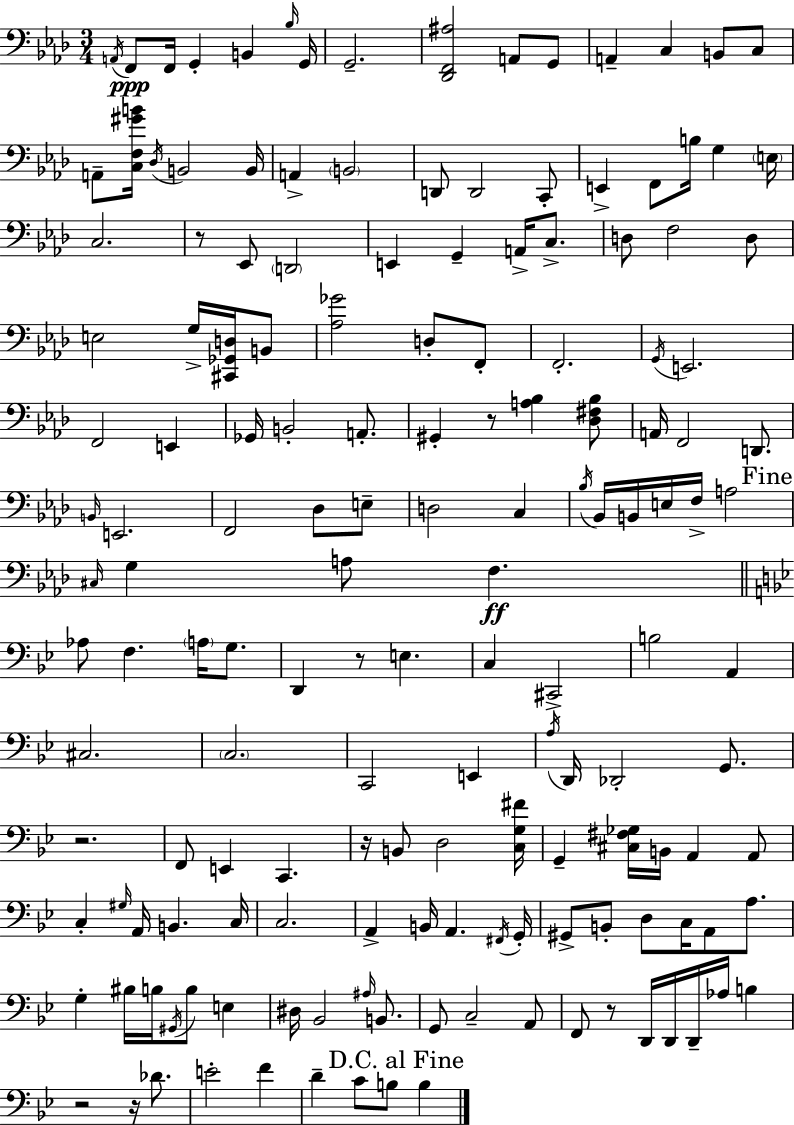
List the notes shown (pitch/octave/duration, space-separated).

{A2/s} F2/e F2/s G2/q B2/q {Bb3/s} G2/s G2/h. [Db2,F2,A#3]/h A2/e G2/e A2/q C3/q B2/e C3/e A2/e [C3,F3,G#4,B4]/s {Db3/s} B2/h B2/s A2/q B2/h D2/e D2/h C2/e E2/q F2/e B3/s G3/q E3/s C3/h. R/e Eb2/e D2/h E2/q G2/q A2/s C3/e. D3/e F3/h D3/e E3/h G3/s [C#2,Gb2,D3]/s B2/e [Ab3,Gb4]/h D3/e F2/e F2/h. {G2/s} E2/h. F2/h E2/q Gb2/s B2/h A2/e. G#2/q R/e [A3,Bb3]/q [Db3,F#3,Bb3]/e A2/s F2/h D2/e. {B2/s} E2/h. F2/h Db3/e E3/e D3/h C3/q {Bb3/s} Bb2/s B2/s E3/s F3/s A3/h {C#3/s} G3/q A3/e F3/q. Ab3/e F3/q. A3/s G3/e. D2/q R/e E3/q. C3/q C#2/h B3/h A2/q C#3/h. C3/h. C2/h E2/q {A3/s} D2/s Db2/h G2/e. R/h. F2/e E2/q C2/q. R/s B2/e D3/h [C3,G3,F#4]/s G2/q [C#3,F#3,Gb3]/s B2/s A2/q A2/e C3/q {G#3/s} A2/s B2/q. C3/s C3/h. A2/q B2/s A2/q. {F#2/s} G2/s G#2/e B2/e D3/e C3/s A2/e A3/e. G3/q B#3/s B3/s {G#2/s} B3/e E3/q D#3/s Bb2/h {A#3/s} B2/e. G2/e C3/h A2/e F2/e R/e D2/s D2/s D2/s Ab3/s B3/q R/h R/s Db4/e. E4/h F4/q D4/q C4/e B3/e B3/q